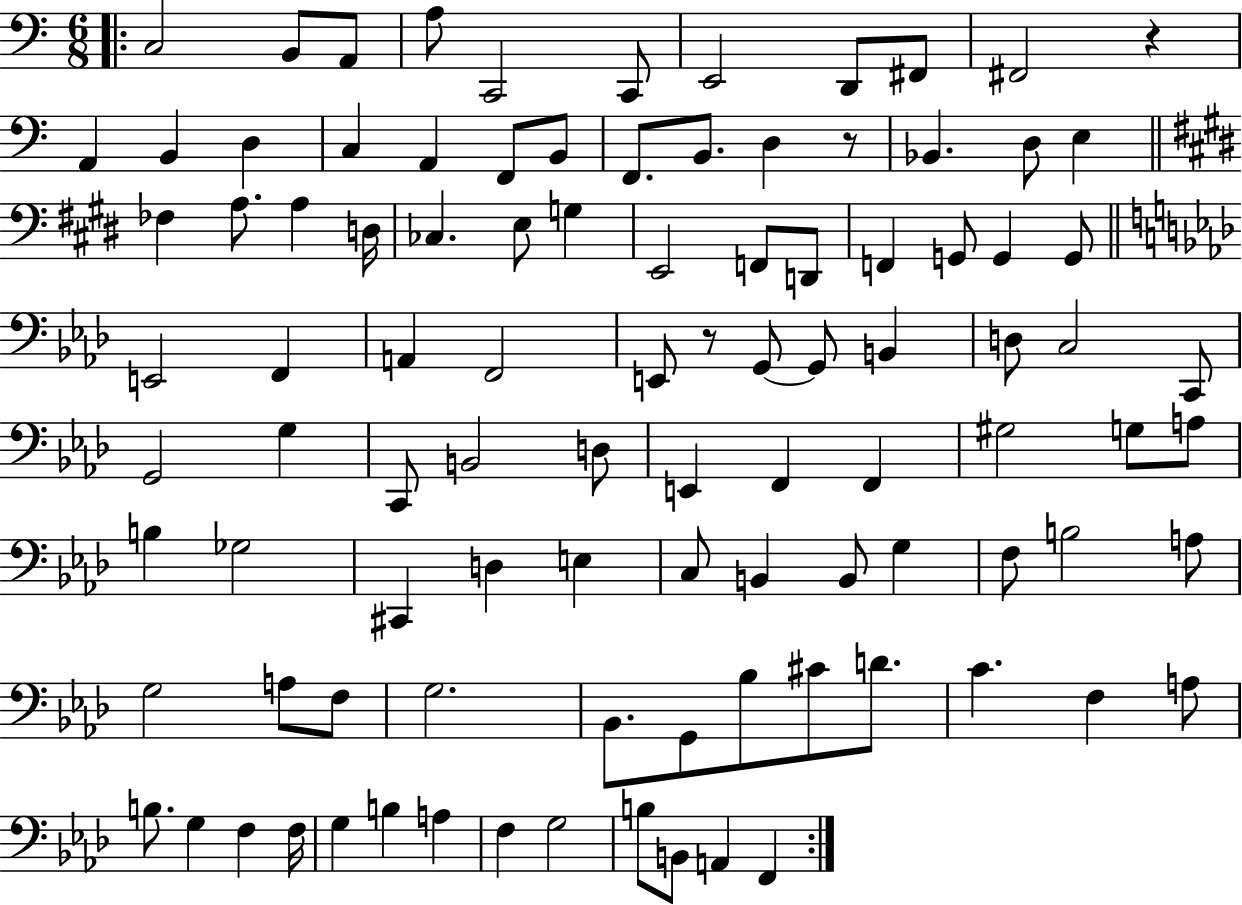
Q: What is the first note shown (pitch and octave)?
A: C3